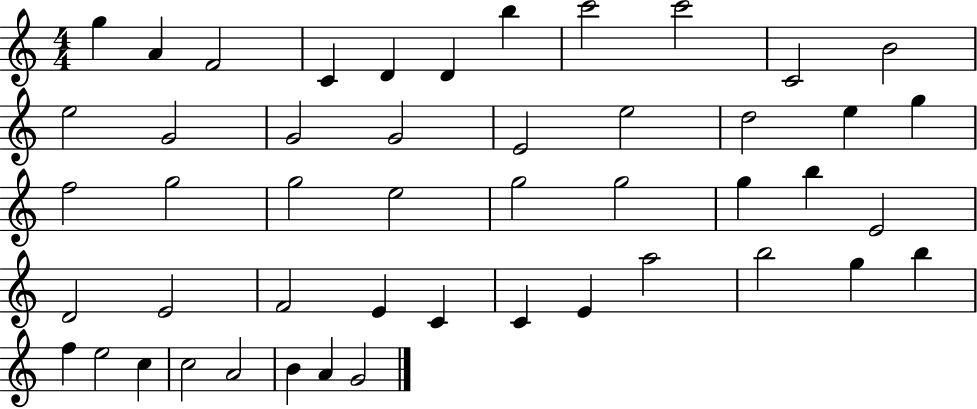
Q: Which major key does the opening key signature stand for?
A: C major